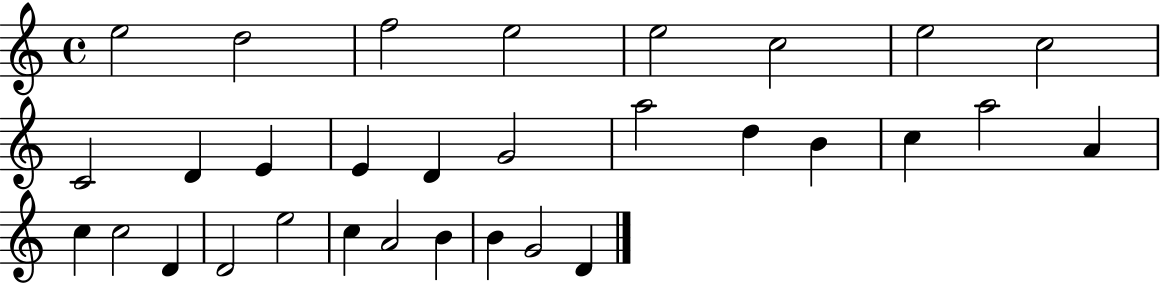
{
  \clef treble
  \time 4/4
  \defaultTimeSignature
  \key c \major
  e''2 d''2 | f''2 e''2 | e''2 c''2 | e''2 c''2 | \break c'2 d'4 e'4 | e'4 d'4 g'2 | a''2 d''4 b'4 | c''4 a''2 a'4 | \break c''4 c''2 d'4 | d'2 e''2 | c''4 a'2 b'4 | b'4 g'2 d'4 | \break \bar "|."
}